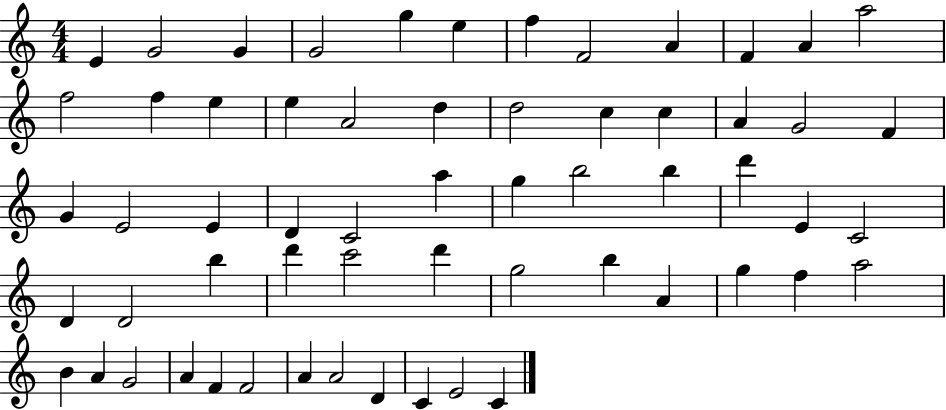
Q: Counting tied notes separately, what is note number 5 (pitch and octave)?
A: G5